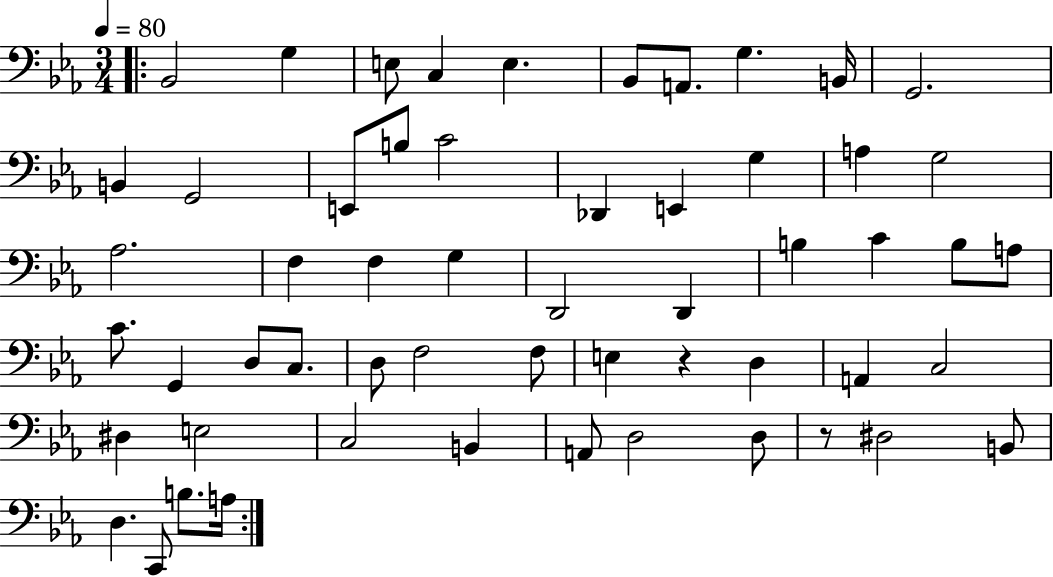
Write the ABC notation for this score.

X:1
T:
M:3/4
L:1/8
Q:1/4=80
K:Eb clef=bass
|: B,,4 G,2 | =E, C,2 =E,3 | B,, =A,,3/2 G,3 =B,,/2 | G,,6 |
=B,,2 G,,4 | =E,, =B, C4 | _D,,2 =E,,2 G,2 | =A,2 G,4 |
A,6 | F,2 F,2 G,2 | D,,4 D,,2 | =B,2 C2 =B, =A, |
C3/2 G,,2 D, C,3/2 | D, F,4 F, | =E,2 z2 D,2 | =A,,2 C,4 |
^D,2 =E,4 | C,4 =B,,2 | =A,, D,4 D, | z ^D,4 =B,, |
D,3 C,, =B,3/2 =A,/2 :|